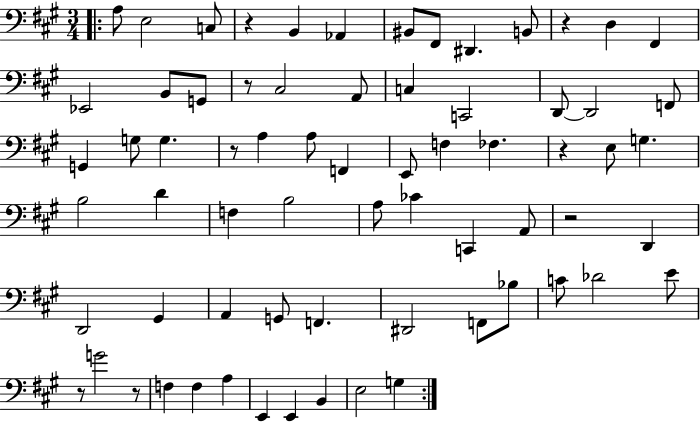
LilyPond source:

{
  \clef bass
  \numericTimeSignature
  \time 3/4
  \key a \major
  \repeat volta 2 { \bar ".|:" a8 e2 c8 | r4 b,4 aes,4 | bis,8 fis,8 dis,4. b,8 | r4 d4 fis,4 | \break ees,2 b,8 g,8 | r8 cis2 a,8 | c4 c,2 | d,8~ d,2 f,8 | \break g,4 g8 g4. | r8 a4 a8 f,4 | e,8 f4 fes4. | r4 e8 g4. | \break b2 d'4 | f4 b2 | a8 ces'4 c,4 a,8 | r2 d,4 | \break d,2 gis,4 | a,4 g,8 f,4. | dis,2 f,8 bes8 | c'8 des'2 e'8 | \break r8 g'2 r8 | f4 f4 a4 | e,4 e,4 b,4 | e2 g4 | \break }
}